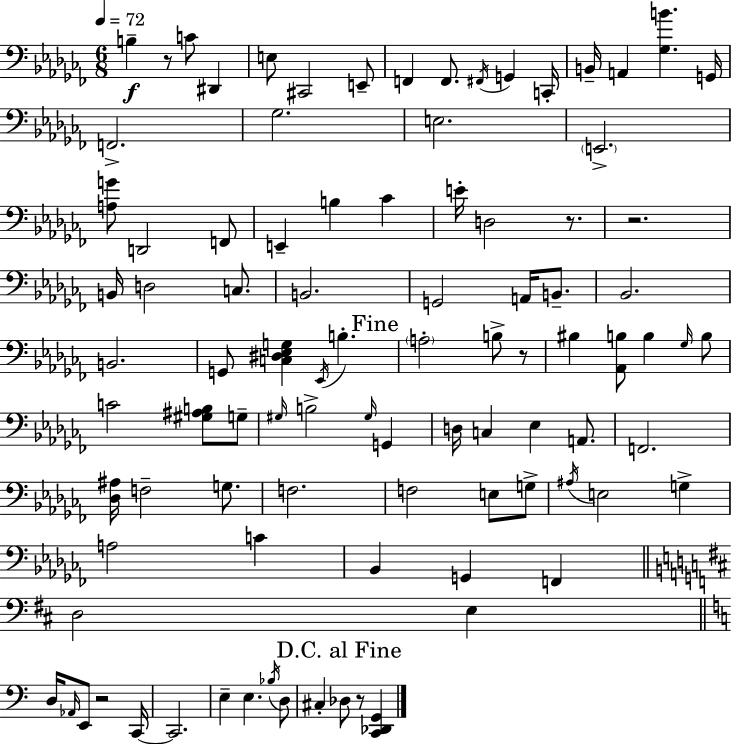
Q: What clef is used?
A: bass